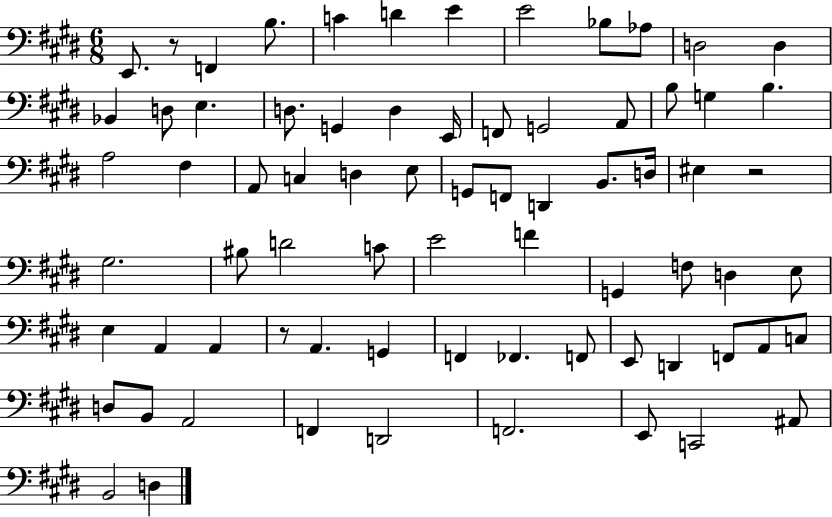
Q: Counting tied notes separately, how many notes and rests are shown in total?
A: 73